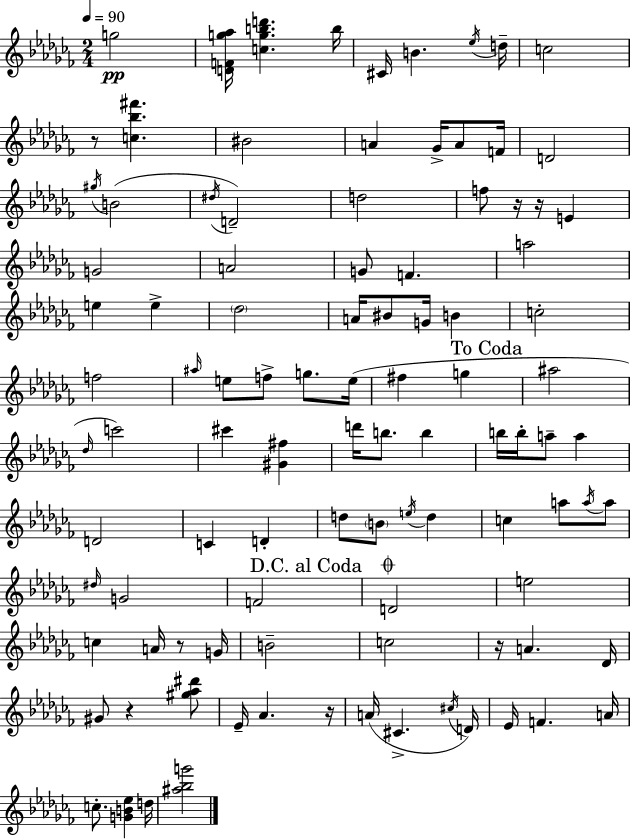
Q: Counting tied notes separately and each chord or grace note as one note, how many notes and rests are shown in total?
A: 101